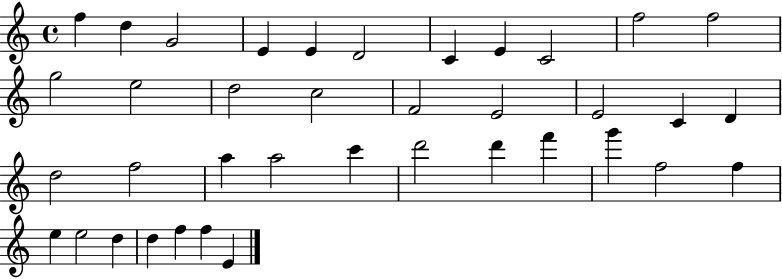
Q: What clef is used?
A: treble